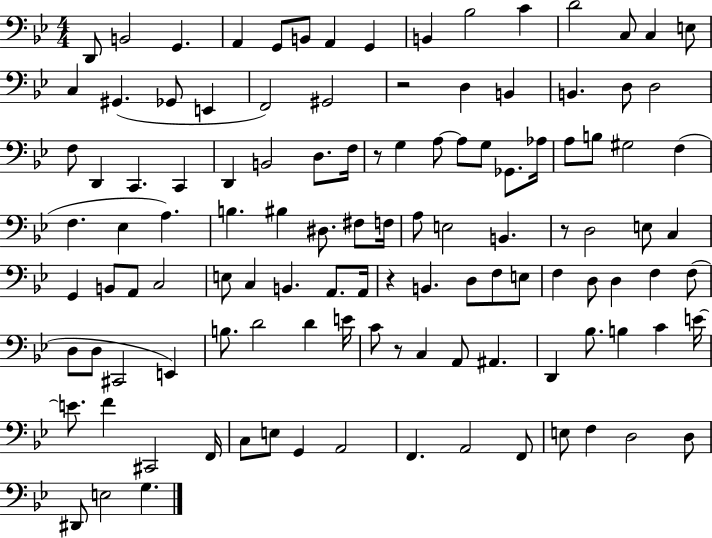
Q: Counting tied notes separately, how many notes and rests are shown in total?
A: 116